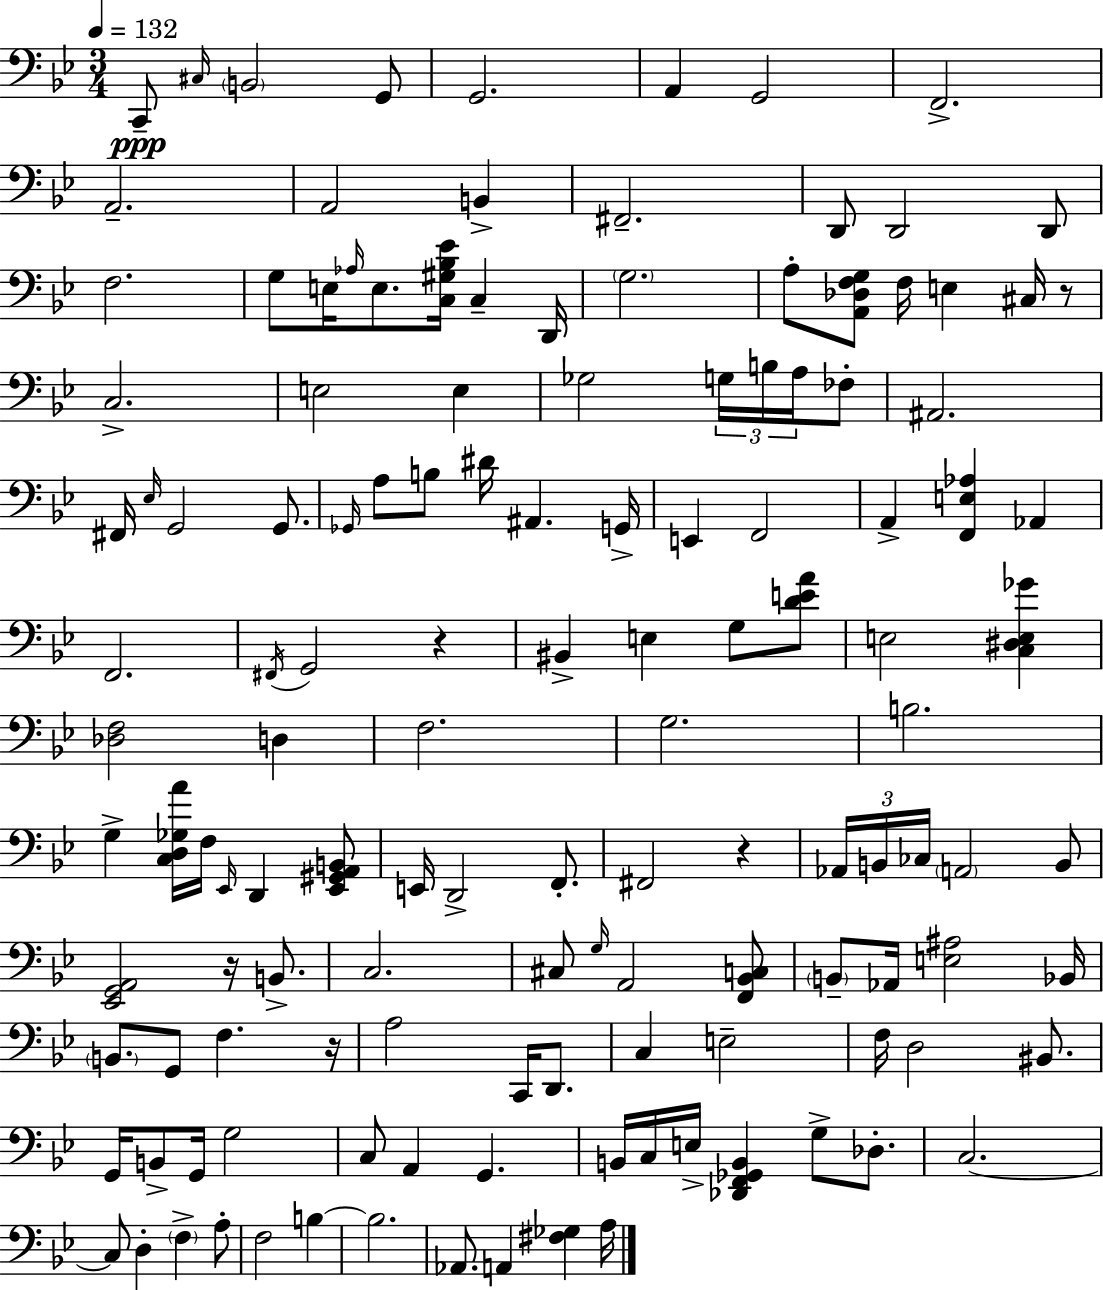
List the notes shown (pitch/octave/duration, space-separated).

C2/e {C#3/s} B2/h G2/e G2/h. A2/q G2/h F2/h. A2/h. A2/h B2/q F#2/h. D2/e D2/h D2/e F3/h. G3/e E3/s {Ab3/s} E3/e. [C3,G#3,Bb3,Eb4]/s C3/q D2/s G3/h. A3/e [A2,Db3,F3,G3]/e F3/s E3/q C#3/s R/e C3/h. E3/h E3/q Gb3/h 3(G3/s B3/s A3/s) Fb3/e A#2/h. F#2/s {Eb3/s} G2/h G2/e. {Gb2/s} A3/e B3/e D#4/s A#2/q. G2/s E2/q F2/h A2/q [F2,E3,Ab3]/q Ab2/q F2/h. {F#2/s} G2/h R/q B#2/q E3/q G3/e [D4,E4,A4]/e E3/h [C3,D#3,E3,Gb4]/q [Db3,F3]/h D3/q F3/h. G3/h. B3/h. G3/q [C3,D3,Gb3,A4]/s F3/s {Eb2/s} D2/q [Eb2,G#2,A2,B2]/e E2/s D2/h F2/e. F#2/h R/q 3(Ab2/s B2/s Cb3/s) A2/h B2/e [Eb2,G2,A2]/h R/s B2/e. C3/h. C#3/e {G3/s} A2/h [F2,Bb2,C3]/e B2/e Ab2/s [E3,A#3]/h Bb2/s B2/e. G2/e F3/q. R/s A3/h C2/s D2/e. C3/q E3/h F3/s D3/h B#2/e. G2/s B2/e G2/s G3/h C3/e A2/q G2/q. B2/s C3/s E3/s [Db2,F2,Gb2,B2]/q G3/e Db3/e. C3/h. C3/e D3/q F3/q A3/e F3/h B3/q B3/h. Ab2/e. A2/q [F#3,Gb3]/q A3/s